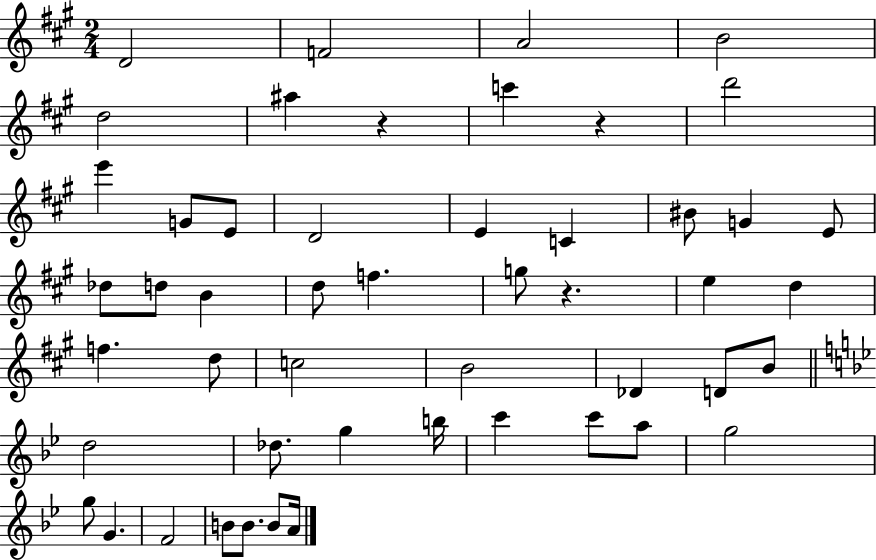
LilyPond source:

{
  \clef treble
  \numericTimeSignature
  \time 2/4
  \key a \major
  d'2 | f'2 | a'2 | b'2 | \break d''2 | ais''4 r4 | c'''4 r4 | d'''2 | \break e'''4 g'8 e'8 | d'2 | e'4 c'4 | bis'8 g'4 e'8 | \break des''8 d''8 b'4 | d''8 f''4. | g''8 r4. | e''4 d''4 | \break f''4. d''8 | c''2 | b'2 | des'4 d'8 b'8 | \break \bar "||" \break \key g \minor d''2 | des''8. g''4 b''16 | c'''4 c'''8 a''8 | g''2 | \break g''8 g'4. | f'2 | b'8 b'8. b'8 a'16 | \bar "|."
}